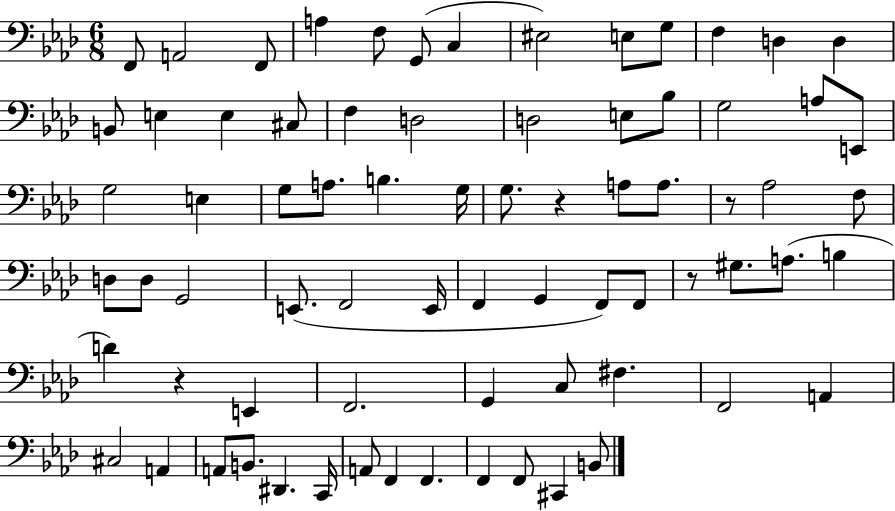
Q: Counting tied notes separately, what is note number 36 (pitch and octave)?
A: F3